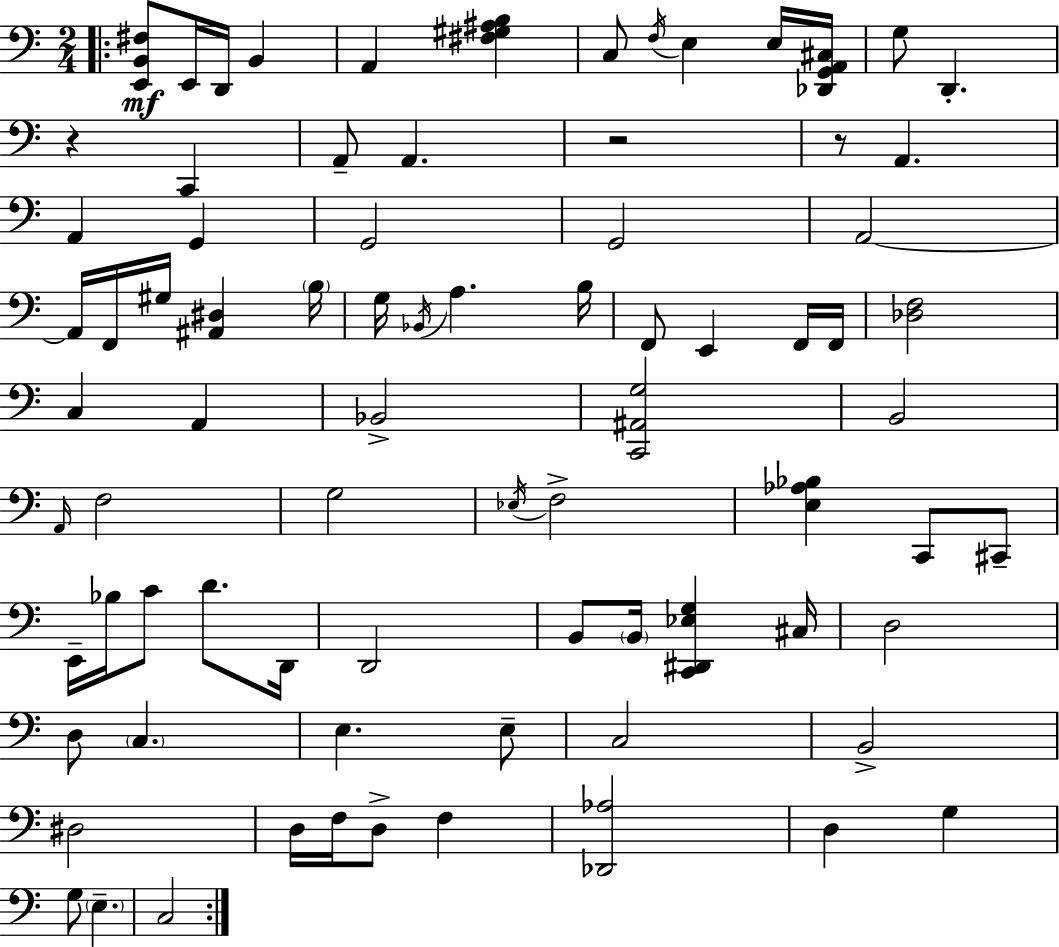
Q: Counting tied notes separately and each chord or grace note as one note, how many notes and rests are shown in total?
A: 80